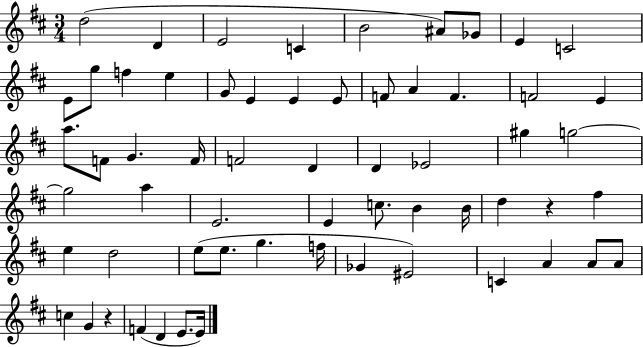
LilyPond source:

{
  \clef treble
  \numericTimeSignature
  \time 3/4
  \key d \major
  d''2( d'4 | e'2 c'4 | b'2 ais'8) ges'8 | e'4 c'2 | \break e'8 g''8 f''4 e''4 | g'8 e'4 e'4 e'8 | f'8 a'4 f'4. | f'2 e'4 | \break a''8. f'8 g'4. f'16 | f'2 d'4 | d'4 ees'2 | gis''4 g''2~ | \break g''2 a''4 | e'2. | e'4 c''8. b'4 b'16 | d''4 r4 fis''4 | \break e''4 d''2 | e''8( e''8. g''4. f''16 | ges'4 eis'2) | c'4 a'4 a'8 a'8 | \break c''4 g'4 r4 | f'4( d'4 e'8. e'16) | \bar "|."
}